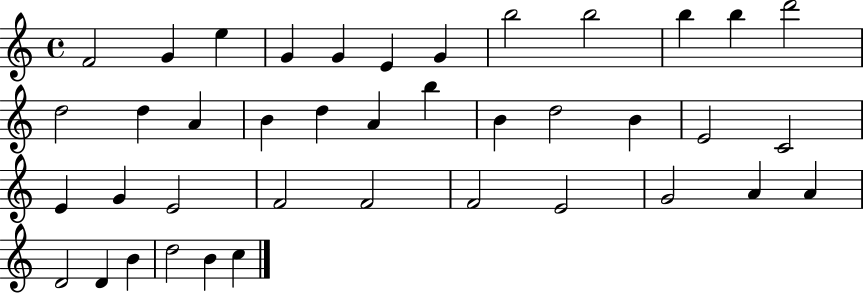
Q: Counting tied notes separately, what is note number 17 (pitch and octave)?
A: D5